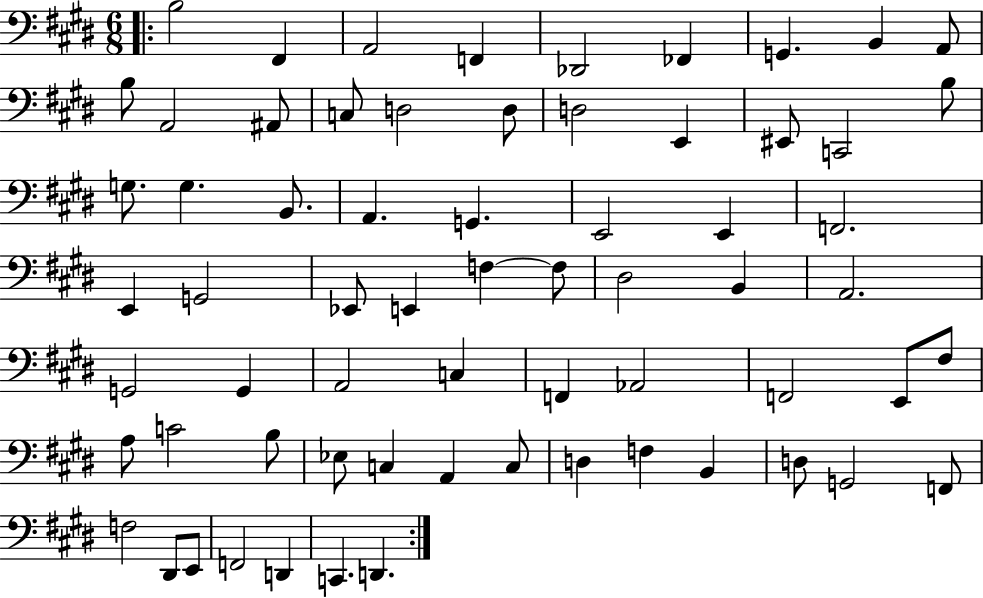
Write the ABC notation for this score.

X:1
T:
M:6/8
L:1/8
K:E clef=bass
|: B,4 F,,2 | A,,4 =F,,2 | _D,,4 _F,,2 | =G,,3 B,,2 A,, |
B, A,,4 ^A,, | =C, =D,4 =D, | =D,4 E,,2 | ^E,, =C,,4 B, |
=G,3/2 =G,3 B,,3/2 | A,,3 =G,,3 | E,,4 E,,2 | =F,,6 |
E,,2 =G,,4 | _E,, =E,,2 =F,2- =F, | D,4 B,,2 | A,,6 |
=G,,4 =G,,2 | A,,4 =C,2 | =F,,2 _A,,4 | =F,,4 E,, ^F, |
A, =C4 B, | _E, =C,2 A,,2 =C, | =D,2 =F,2 B,,2 | =D, =G,,4 =F,, |
=F,4 D,, E,, | =F,,4 =D,,2 | =C,,3 =D,,3 :|